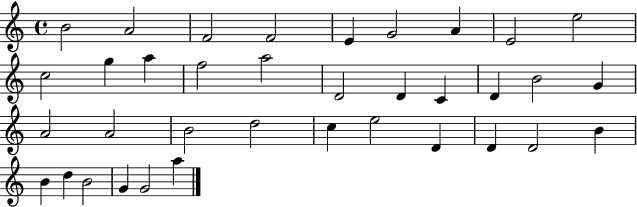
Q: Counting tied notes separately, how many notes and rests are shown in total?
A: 36